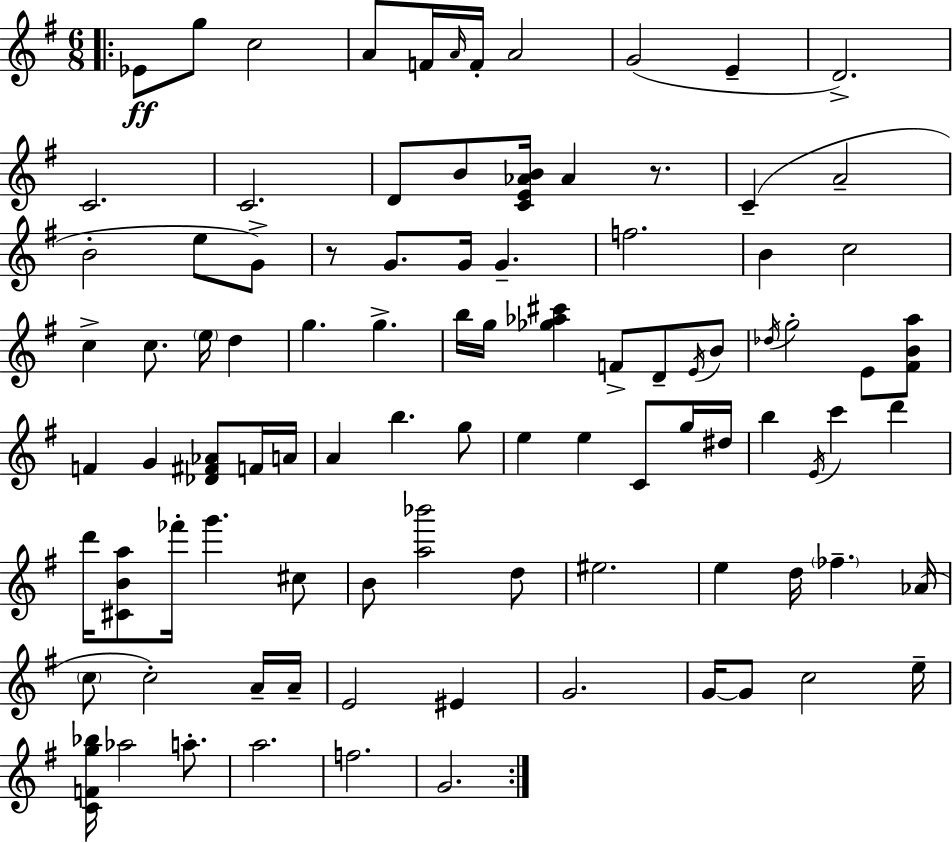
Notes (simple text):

Eb4/e G5/e C5/h A4/e F4/s {A4/s} F4/s A4/h G4/h E4/q D4/h. C4/h. C4/h. D4/e B4/e [C4,E4,Ab4,B4]/s Ab4/q R/e. C4/q A4/h B4/h E5/e G4/e R/e G4/e. G4/s G4/q. F5/h. B4/q C5/h C5/q C5/e. E5/s D5/q G5/q. G5/q. B5/s G5/s [Gb5,Ab5,C#6]/q F4/e D4/e {E4/s} B4/e {Db5/s} G5/h E4/e [F#4,B4,A5]/e F4/q G4/q [Db4,F#4,Ab4]/e F4/s A4/s A4/q B5/q. G5/e E5/q E5/q C4/e G5/s D#5/s B5/q {E4/s} C6/q D6/q D6/s [C#4,B4,A5]/e Fb6/s G6/q. C#5/e B4/e [A5,Bb6]/h D5/e E#5/h. E5/q D5/s Fb5/q. Ab4/s C5/e C5/h A4/s A4/s E4/h E#4/q G4/h. G4/s G4/e C5/h E5/s [C4,F4,G5,Bb5]/s Ab5/h A5/e. A5/h. F5/h. G4/h.